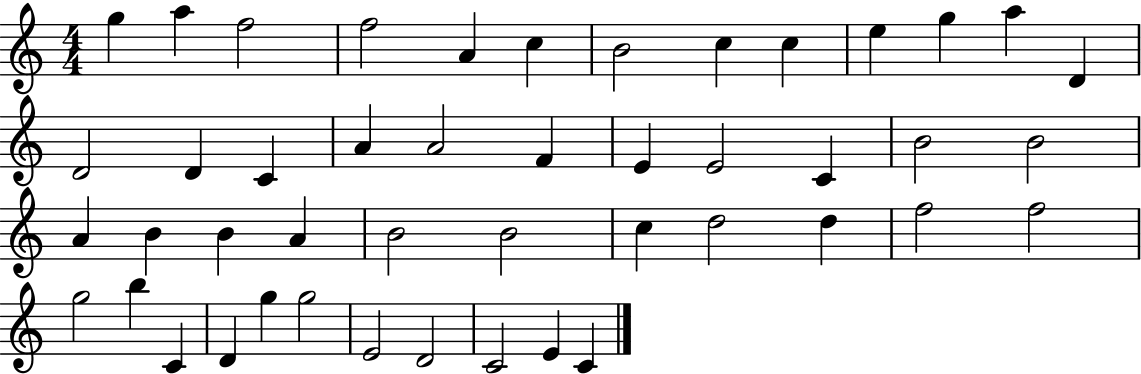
G5/q A5/q F5/h F5/h A4/q C5/q B4/h C5/q C5/q E5/q G5/q A5/q D4/q D4/h D4/q C4/q A4/q A4/h F4/q E4/q E4/h C4/q B4/h B4/h A4/q B4/q B4/q A4/q B4/h B4/h C5/q D5/h D5/q F5/h F5/h G5/h B5/q C4/q D4/q G5/q G5/h E4/h D4/h C4/h E4/q C4/q